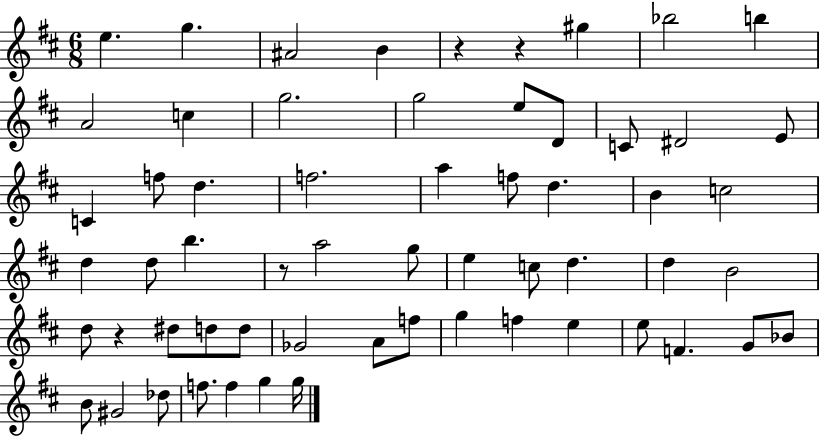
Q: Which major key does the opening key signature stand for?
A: D major